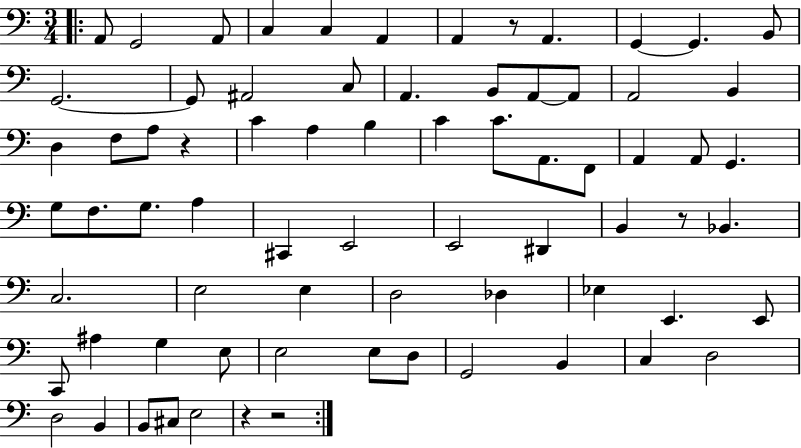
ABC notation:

X:1
T:
M:3/4
L:1/8
K:C clef=bass
|: A,, G,,4 A,, | C,2 C,2 A,,2 | A,,2 z A,,3 | G,,2- G,,3 B,, |
G,,6- | G,, ^A,,4 C, | A,,3 B,, A,,- A,, | A,,4 B,,2 |
D,2 F, A, z2 | C2 A,2 B,2 | C2 C3/2 A,,3/2 F,, | A,,2 A,, G,,3 |
G, F,3/2 G,3/2 A,2 | ^C,,2 E,,4 | E,,4 ^D,,2 | B,,2 z _B,,3 |
C,6 | E,4 E,2 | D,4 _D,2 | _E,2 =E,,3 =E,, |
C,, ^A,2 G,2 E, | E,4 E, D, | G,,4 B,,2 | C,2 D,4 |
D,4 B,,2 | B,, ^C, E,4 | z2 z4 :|